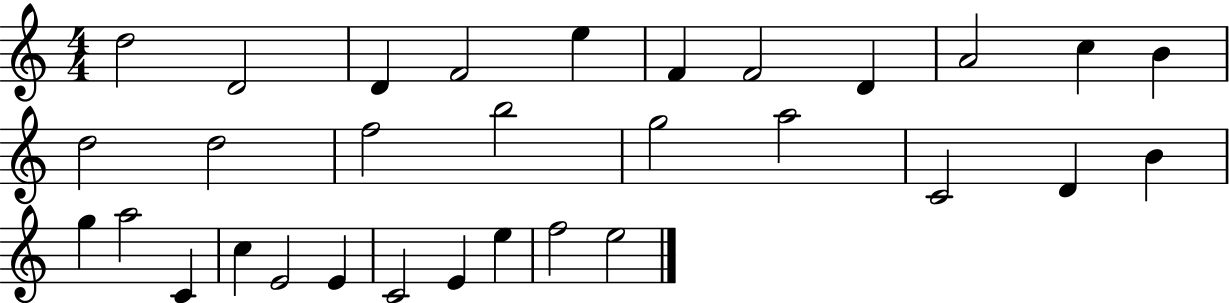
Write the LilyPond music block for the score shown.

{
  \clef treble
  \numericTimeSignature
  \time 4/4
  \key c \major
  d''2 d'2 | d'4 f'2 e''4 | f'4 f'2 d'4 | a'2 c''4 b'4 | \break d''2 d''2 | f''2 b''2 | g''2 a''2 | c'2 d'4 b'4 | \break g''4 a''2 c'4 | c''4 e'2 e'4 | c'2 e'4 e''4 | f''2 e''2 | \break \bar "|."
}